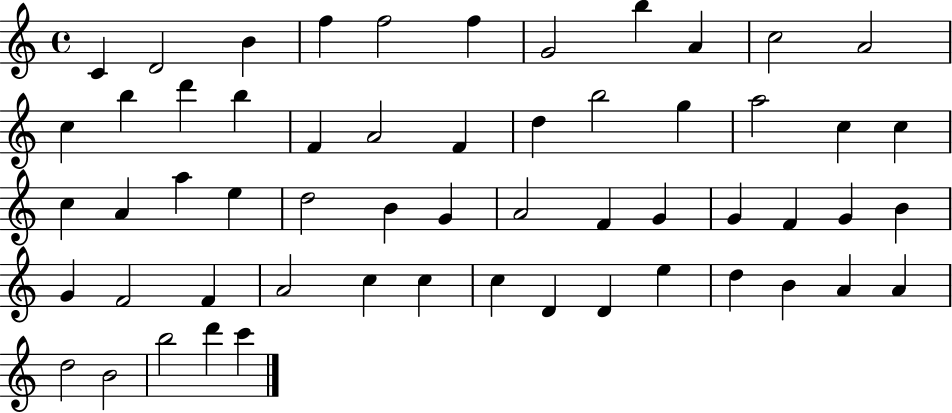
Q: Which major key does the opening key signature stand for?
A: C major